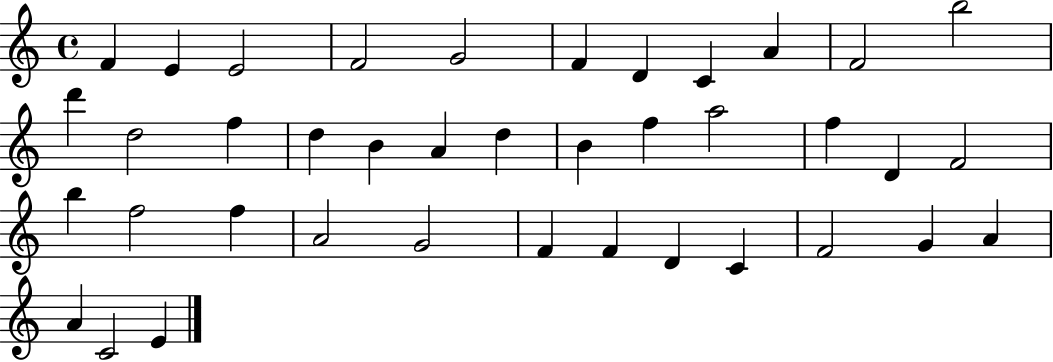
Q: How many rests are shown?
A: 0